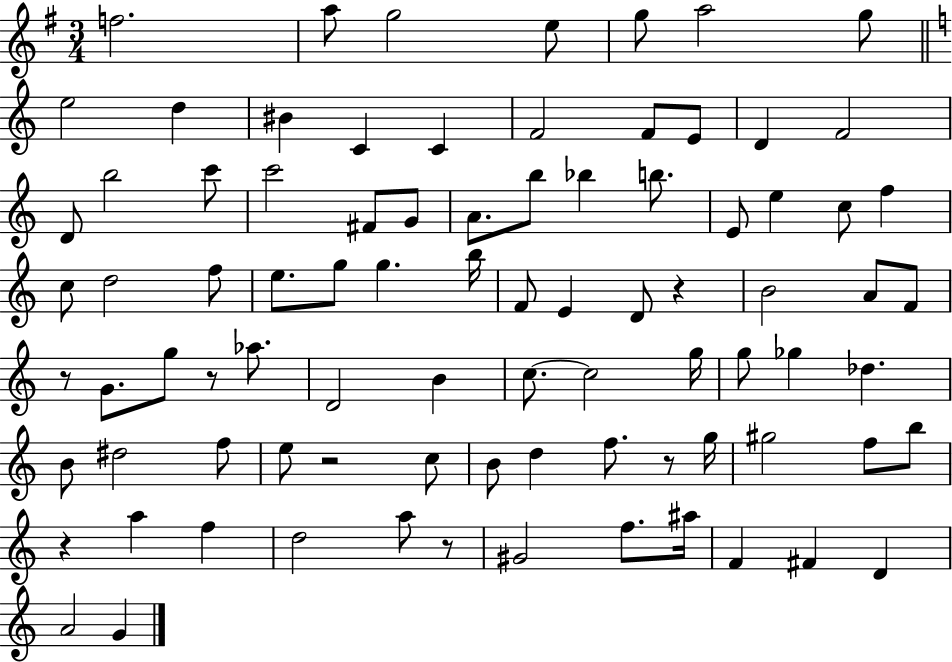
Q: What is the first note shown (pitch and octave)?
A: F5